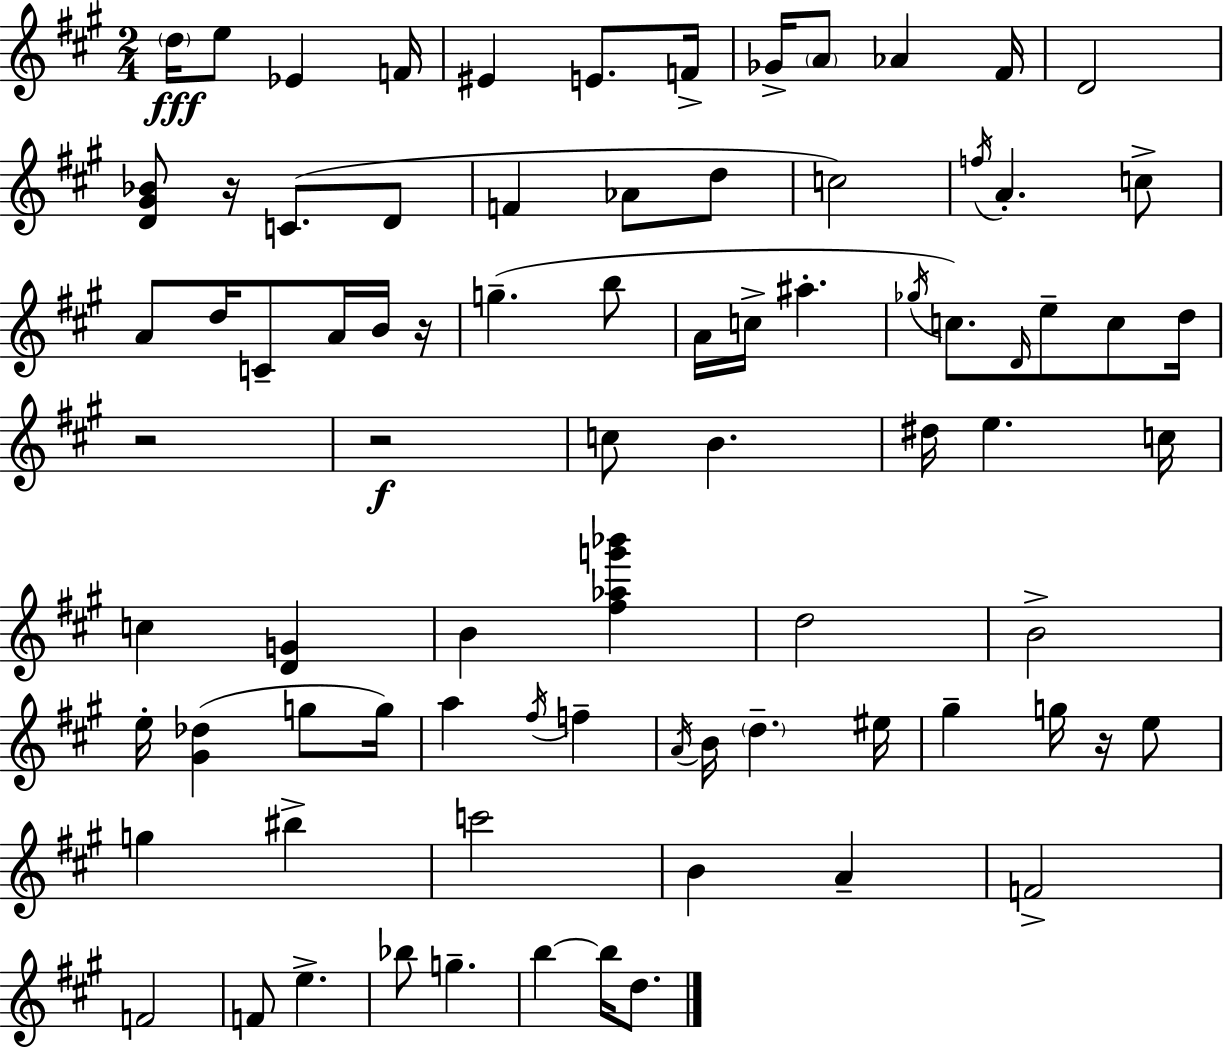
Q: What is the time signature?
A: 2/4